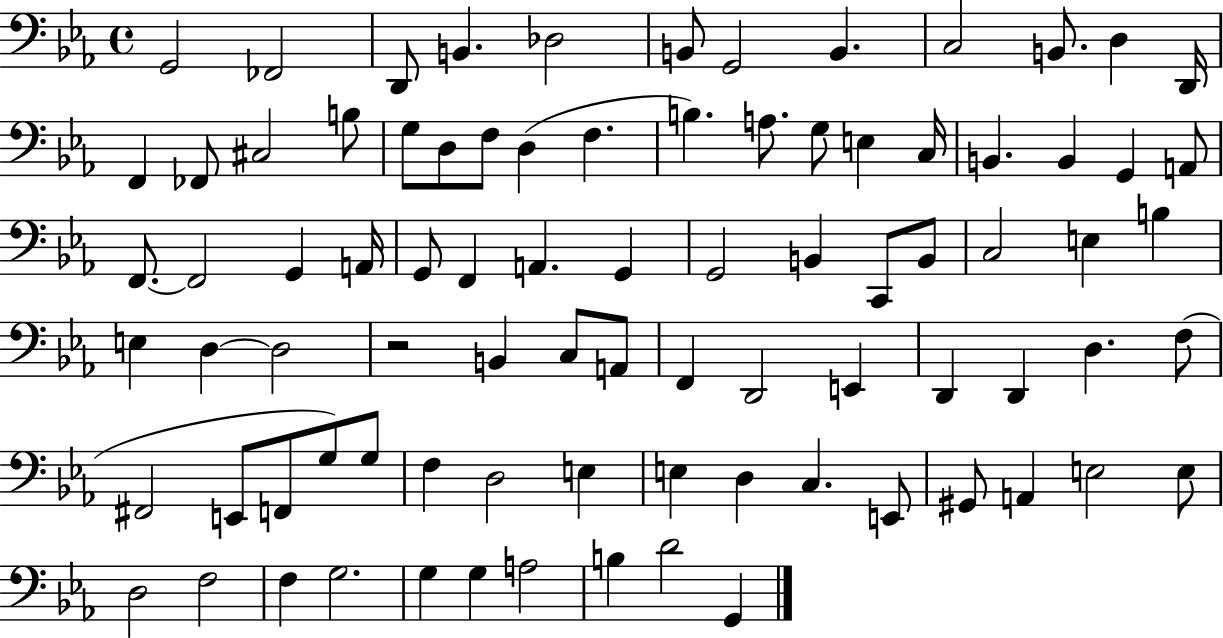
{
  \clef bass
  \time 4/4
  \defaultTimeSignature
  \key ees \major
  g,2 fes,2 | d,8 b,4. des2 | b,8 g,2 b,4. | c2 b,8. d4 d,16 | \break f,4 fes,8 cis2 b8 | g8 d8 f8 d4( f4. | b4.) a8. g8 e4 c16 | b,4. b,4 g,4 a,8 | \break f,8.~ f,2 g,4 a,16 | g,8 f,4 a,4. g,4 | g,2 b,4 c,8 b,8 | c2 e4 b4 | \break e4 d4~ d2 | r2 b,4 c8 a,8 | f,4 d,2 e,4 | d,4 d,4 d4. f8( | \break fis,2 e,8 f,8 g8) g8 | f4 d2 e4 | e4 d4 c4. e,8 | gis,8 a,4 e2 e8 | \break d2 f2 | f4 g2. | g4 g4 a2 | b4 d'2 g,4 | \break \bar "|."
}